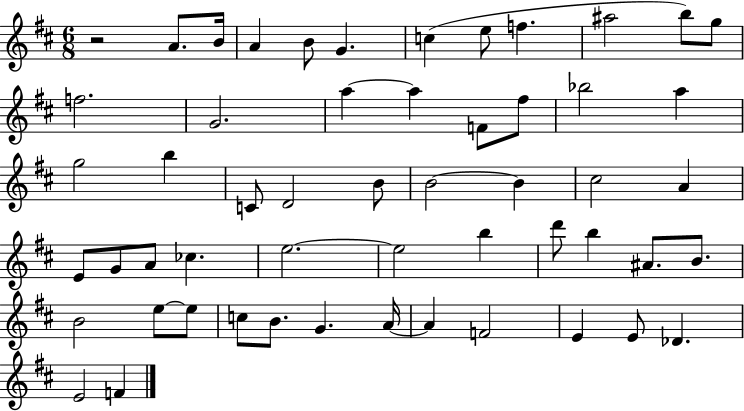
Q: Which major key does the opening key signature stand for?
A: D major